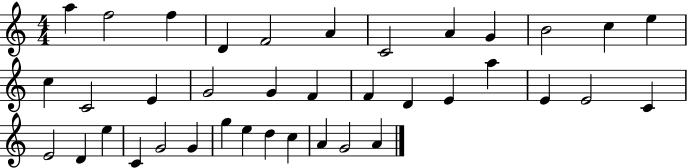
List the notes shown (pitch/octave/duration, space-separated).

A5/q F5/h F5/q D4/q F4/h A4/q C4/h A4/q G4/q B4/h C5/q E5/q C5/q C4/h E4/q G4/h G4/q F4/q F4/q D4/q E4/q A5/q E4/q E4/h C4/q E4/h D4/q E5/q C4/q G4/h G4/q G5/q E5/q D5/q C5/q A4/q G4/h A4/q